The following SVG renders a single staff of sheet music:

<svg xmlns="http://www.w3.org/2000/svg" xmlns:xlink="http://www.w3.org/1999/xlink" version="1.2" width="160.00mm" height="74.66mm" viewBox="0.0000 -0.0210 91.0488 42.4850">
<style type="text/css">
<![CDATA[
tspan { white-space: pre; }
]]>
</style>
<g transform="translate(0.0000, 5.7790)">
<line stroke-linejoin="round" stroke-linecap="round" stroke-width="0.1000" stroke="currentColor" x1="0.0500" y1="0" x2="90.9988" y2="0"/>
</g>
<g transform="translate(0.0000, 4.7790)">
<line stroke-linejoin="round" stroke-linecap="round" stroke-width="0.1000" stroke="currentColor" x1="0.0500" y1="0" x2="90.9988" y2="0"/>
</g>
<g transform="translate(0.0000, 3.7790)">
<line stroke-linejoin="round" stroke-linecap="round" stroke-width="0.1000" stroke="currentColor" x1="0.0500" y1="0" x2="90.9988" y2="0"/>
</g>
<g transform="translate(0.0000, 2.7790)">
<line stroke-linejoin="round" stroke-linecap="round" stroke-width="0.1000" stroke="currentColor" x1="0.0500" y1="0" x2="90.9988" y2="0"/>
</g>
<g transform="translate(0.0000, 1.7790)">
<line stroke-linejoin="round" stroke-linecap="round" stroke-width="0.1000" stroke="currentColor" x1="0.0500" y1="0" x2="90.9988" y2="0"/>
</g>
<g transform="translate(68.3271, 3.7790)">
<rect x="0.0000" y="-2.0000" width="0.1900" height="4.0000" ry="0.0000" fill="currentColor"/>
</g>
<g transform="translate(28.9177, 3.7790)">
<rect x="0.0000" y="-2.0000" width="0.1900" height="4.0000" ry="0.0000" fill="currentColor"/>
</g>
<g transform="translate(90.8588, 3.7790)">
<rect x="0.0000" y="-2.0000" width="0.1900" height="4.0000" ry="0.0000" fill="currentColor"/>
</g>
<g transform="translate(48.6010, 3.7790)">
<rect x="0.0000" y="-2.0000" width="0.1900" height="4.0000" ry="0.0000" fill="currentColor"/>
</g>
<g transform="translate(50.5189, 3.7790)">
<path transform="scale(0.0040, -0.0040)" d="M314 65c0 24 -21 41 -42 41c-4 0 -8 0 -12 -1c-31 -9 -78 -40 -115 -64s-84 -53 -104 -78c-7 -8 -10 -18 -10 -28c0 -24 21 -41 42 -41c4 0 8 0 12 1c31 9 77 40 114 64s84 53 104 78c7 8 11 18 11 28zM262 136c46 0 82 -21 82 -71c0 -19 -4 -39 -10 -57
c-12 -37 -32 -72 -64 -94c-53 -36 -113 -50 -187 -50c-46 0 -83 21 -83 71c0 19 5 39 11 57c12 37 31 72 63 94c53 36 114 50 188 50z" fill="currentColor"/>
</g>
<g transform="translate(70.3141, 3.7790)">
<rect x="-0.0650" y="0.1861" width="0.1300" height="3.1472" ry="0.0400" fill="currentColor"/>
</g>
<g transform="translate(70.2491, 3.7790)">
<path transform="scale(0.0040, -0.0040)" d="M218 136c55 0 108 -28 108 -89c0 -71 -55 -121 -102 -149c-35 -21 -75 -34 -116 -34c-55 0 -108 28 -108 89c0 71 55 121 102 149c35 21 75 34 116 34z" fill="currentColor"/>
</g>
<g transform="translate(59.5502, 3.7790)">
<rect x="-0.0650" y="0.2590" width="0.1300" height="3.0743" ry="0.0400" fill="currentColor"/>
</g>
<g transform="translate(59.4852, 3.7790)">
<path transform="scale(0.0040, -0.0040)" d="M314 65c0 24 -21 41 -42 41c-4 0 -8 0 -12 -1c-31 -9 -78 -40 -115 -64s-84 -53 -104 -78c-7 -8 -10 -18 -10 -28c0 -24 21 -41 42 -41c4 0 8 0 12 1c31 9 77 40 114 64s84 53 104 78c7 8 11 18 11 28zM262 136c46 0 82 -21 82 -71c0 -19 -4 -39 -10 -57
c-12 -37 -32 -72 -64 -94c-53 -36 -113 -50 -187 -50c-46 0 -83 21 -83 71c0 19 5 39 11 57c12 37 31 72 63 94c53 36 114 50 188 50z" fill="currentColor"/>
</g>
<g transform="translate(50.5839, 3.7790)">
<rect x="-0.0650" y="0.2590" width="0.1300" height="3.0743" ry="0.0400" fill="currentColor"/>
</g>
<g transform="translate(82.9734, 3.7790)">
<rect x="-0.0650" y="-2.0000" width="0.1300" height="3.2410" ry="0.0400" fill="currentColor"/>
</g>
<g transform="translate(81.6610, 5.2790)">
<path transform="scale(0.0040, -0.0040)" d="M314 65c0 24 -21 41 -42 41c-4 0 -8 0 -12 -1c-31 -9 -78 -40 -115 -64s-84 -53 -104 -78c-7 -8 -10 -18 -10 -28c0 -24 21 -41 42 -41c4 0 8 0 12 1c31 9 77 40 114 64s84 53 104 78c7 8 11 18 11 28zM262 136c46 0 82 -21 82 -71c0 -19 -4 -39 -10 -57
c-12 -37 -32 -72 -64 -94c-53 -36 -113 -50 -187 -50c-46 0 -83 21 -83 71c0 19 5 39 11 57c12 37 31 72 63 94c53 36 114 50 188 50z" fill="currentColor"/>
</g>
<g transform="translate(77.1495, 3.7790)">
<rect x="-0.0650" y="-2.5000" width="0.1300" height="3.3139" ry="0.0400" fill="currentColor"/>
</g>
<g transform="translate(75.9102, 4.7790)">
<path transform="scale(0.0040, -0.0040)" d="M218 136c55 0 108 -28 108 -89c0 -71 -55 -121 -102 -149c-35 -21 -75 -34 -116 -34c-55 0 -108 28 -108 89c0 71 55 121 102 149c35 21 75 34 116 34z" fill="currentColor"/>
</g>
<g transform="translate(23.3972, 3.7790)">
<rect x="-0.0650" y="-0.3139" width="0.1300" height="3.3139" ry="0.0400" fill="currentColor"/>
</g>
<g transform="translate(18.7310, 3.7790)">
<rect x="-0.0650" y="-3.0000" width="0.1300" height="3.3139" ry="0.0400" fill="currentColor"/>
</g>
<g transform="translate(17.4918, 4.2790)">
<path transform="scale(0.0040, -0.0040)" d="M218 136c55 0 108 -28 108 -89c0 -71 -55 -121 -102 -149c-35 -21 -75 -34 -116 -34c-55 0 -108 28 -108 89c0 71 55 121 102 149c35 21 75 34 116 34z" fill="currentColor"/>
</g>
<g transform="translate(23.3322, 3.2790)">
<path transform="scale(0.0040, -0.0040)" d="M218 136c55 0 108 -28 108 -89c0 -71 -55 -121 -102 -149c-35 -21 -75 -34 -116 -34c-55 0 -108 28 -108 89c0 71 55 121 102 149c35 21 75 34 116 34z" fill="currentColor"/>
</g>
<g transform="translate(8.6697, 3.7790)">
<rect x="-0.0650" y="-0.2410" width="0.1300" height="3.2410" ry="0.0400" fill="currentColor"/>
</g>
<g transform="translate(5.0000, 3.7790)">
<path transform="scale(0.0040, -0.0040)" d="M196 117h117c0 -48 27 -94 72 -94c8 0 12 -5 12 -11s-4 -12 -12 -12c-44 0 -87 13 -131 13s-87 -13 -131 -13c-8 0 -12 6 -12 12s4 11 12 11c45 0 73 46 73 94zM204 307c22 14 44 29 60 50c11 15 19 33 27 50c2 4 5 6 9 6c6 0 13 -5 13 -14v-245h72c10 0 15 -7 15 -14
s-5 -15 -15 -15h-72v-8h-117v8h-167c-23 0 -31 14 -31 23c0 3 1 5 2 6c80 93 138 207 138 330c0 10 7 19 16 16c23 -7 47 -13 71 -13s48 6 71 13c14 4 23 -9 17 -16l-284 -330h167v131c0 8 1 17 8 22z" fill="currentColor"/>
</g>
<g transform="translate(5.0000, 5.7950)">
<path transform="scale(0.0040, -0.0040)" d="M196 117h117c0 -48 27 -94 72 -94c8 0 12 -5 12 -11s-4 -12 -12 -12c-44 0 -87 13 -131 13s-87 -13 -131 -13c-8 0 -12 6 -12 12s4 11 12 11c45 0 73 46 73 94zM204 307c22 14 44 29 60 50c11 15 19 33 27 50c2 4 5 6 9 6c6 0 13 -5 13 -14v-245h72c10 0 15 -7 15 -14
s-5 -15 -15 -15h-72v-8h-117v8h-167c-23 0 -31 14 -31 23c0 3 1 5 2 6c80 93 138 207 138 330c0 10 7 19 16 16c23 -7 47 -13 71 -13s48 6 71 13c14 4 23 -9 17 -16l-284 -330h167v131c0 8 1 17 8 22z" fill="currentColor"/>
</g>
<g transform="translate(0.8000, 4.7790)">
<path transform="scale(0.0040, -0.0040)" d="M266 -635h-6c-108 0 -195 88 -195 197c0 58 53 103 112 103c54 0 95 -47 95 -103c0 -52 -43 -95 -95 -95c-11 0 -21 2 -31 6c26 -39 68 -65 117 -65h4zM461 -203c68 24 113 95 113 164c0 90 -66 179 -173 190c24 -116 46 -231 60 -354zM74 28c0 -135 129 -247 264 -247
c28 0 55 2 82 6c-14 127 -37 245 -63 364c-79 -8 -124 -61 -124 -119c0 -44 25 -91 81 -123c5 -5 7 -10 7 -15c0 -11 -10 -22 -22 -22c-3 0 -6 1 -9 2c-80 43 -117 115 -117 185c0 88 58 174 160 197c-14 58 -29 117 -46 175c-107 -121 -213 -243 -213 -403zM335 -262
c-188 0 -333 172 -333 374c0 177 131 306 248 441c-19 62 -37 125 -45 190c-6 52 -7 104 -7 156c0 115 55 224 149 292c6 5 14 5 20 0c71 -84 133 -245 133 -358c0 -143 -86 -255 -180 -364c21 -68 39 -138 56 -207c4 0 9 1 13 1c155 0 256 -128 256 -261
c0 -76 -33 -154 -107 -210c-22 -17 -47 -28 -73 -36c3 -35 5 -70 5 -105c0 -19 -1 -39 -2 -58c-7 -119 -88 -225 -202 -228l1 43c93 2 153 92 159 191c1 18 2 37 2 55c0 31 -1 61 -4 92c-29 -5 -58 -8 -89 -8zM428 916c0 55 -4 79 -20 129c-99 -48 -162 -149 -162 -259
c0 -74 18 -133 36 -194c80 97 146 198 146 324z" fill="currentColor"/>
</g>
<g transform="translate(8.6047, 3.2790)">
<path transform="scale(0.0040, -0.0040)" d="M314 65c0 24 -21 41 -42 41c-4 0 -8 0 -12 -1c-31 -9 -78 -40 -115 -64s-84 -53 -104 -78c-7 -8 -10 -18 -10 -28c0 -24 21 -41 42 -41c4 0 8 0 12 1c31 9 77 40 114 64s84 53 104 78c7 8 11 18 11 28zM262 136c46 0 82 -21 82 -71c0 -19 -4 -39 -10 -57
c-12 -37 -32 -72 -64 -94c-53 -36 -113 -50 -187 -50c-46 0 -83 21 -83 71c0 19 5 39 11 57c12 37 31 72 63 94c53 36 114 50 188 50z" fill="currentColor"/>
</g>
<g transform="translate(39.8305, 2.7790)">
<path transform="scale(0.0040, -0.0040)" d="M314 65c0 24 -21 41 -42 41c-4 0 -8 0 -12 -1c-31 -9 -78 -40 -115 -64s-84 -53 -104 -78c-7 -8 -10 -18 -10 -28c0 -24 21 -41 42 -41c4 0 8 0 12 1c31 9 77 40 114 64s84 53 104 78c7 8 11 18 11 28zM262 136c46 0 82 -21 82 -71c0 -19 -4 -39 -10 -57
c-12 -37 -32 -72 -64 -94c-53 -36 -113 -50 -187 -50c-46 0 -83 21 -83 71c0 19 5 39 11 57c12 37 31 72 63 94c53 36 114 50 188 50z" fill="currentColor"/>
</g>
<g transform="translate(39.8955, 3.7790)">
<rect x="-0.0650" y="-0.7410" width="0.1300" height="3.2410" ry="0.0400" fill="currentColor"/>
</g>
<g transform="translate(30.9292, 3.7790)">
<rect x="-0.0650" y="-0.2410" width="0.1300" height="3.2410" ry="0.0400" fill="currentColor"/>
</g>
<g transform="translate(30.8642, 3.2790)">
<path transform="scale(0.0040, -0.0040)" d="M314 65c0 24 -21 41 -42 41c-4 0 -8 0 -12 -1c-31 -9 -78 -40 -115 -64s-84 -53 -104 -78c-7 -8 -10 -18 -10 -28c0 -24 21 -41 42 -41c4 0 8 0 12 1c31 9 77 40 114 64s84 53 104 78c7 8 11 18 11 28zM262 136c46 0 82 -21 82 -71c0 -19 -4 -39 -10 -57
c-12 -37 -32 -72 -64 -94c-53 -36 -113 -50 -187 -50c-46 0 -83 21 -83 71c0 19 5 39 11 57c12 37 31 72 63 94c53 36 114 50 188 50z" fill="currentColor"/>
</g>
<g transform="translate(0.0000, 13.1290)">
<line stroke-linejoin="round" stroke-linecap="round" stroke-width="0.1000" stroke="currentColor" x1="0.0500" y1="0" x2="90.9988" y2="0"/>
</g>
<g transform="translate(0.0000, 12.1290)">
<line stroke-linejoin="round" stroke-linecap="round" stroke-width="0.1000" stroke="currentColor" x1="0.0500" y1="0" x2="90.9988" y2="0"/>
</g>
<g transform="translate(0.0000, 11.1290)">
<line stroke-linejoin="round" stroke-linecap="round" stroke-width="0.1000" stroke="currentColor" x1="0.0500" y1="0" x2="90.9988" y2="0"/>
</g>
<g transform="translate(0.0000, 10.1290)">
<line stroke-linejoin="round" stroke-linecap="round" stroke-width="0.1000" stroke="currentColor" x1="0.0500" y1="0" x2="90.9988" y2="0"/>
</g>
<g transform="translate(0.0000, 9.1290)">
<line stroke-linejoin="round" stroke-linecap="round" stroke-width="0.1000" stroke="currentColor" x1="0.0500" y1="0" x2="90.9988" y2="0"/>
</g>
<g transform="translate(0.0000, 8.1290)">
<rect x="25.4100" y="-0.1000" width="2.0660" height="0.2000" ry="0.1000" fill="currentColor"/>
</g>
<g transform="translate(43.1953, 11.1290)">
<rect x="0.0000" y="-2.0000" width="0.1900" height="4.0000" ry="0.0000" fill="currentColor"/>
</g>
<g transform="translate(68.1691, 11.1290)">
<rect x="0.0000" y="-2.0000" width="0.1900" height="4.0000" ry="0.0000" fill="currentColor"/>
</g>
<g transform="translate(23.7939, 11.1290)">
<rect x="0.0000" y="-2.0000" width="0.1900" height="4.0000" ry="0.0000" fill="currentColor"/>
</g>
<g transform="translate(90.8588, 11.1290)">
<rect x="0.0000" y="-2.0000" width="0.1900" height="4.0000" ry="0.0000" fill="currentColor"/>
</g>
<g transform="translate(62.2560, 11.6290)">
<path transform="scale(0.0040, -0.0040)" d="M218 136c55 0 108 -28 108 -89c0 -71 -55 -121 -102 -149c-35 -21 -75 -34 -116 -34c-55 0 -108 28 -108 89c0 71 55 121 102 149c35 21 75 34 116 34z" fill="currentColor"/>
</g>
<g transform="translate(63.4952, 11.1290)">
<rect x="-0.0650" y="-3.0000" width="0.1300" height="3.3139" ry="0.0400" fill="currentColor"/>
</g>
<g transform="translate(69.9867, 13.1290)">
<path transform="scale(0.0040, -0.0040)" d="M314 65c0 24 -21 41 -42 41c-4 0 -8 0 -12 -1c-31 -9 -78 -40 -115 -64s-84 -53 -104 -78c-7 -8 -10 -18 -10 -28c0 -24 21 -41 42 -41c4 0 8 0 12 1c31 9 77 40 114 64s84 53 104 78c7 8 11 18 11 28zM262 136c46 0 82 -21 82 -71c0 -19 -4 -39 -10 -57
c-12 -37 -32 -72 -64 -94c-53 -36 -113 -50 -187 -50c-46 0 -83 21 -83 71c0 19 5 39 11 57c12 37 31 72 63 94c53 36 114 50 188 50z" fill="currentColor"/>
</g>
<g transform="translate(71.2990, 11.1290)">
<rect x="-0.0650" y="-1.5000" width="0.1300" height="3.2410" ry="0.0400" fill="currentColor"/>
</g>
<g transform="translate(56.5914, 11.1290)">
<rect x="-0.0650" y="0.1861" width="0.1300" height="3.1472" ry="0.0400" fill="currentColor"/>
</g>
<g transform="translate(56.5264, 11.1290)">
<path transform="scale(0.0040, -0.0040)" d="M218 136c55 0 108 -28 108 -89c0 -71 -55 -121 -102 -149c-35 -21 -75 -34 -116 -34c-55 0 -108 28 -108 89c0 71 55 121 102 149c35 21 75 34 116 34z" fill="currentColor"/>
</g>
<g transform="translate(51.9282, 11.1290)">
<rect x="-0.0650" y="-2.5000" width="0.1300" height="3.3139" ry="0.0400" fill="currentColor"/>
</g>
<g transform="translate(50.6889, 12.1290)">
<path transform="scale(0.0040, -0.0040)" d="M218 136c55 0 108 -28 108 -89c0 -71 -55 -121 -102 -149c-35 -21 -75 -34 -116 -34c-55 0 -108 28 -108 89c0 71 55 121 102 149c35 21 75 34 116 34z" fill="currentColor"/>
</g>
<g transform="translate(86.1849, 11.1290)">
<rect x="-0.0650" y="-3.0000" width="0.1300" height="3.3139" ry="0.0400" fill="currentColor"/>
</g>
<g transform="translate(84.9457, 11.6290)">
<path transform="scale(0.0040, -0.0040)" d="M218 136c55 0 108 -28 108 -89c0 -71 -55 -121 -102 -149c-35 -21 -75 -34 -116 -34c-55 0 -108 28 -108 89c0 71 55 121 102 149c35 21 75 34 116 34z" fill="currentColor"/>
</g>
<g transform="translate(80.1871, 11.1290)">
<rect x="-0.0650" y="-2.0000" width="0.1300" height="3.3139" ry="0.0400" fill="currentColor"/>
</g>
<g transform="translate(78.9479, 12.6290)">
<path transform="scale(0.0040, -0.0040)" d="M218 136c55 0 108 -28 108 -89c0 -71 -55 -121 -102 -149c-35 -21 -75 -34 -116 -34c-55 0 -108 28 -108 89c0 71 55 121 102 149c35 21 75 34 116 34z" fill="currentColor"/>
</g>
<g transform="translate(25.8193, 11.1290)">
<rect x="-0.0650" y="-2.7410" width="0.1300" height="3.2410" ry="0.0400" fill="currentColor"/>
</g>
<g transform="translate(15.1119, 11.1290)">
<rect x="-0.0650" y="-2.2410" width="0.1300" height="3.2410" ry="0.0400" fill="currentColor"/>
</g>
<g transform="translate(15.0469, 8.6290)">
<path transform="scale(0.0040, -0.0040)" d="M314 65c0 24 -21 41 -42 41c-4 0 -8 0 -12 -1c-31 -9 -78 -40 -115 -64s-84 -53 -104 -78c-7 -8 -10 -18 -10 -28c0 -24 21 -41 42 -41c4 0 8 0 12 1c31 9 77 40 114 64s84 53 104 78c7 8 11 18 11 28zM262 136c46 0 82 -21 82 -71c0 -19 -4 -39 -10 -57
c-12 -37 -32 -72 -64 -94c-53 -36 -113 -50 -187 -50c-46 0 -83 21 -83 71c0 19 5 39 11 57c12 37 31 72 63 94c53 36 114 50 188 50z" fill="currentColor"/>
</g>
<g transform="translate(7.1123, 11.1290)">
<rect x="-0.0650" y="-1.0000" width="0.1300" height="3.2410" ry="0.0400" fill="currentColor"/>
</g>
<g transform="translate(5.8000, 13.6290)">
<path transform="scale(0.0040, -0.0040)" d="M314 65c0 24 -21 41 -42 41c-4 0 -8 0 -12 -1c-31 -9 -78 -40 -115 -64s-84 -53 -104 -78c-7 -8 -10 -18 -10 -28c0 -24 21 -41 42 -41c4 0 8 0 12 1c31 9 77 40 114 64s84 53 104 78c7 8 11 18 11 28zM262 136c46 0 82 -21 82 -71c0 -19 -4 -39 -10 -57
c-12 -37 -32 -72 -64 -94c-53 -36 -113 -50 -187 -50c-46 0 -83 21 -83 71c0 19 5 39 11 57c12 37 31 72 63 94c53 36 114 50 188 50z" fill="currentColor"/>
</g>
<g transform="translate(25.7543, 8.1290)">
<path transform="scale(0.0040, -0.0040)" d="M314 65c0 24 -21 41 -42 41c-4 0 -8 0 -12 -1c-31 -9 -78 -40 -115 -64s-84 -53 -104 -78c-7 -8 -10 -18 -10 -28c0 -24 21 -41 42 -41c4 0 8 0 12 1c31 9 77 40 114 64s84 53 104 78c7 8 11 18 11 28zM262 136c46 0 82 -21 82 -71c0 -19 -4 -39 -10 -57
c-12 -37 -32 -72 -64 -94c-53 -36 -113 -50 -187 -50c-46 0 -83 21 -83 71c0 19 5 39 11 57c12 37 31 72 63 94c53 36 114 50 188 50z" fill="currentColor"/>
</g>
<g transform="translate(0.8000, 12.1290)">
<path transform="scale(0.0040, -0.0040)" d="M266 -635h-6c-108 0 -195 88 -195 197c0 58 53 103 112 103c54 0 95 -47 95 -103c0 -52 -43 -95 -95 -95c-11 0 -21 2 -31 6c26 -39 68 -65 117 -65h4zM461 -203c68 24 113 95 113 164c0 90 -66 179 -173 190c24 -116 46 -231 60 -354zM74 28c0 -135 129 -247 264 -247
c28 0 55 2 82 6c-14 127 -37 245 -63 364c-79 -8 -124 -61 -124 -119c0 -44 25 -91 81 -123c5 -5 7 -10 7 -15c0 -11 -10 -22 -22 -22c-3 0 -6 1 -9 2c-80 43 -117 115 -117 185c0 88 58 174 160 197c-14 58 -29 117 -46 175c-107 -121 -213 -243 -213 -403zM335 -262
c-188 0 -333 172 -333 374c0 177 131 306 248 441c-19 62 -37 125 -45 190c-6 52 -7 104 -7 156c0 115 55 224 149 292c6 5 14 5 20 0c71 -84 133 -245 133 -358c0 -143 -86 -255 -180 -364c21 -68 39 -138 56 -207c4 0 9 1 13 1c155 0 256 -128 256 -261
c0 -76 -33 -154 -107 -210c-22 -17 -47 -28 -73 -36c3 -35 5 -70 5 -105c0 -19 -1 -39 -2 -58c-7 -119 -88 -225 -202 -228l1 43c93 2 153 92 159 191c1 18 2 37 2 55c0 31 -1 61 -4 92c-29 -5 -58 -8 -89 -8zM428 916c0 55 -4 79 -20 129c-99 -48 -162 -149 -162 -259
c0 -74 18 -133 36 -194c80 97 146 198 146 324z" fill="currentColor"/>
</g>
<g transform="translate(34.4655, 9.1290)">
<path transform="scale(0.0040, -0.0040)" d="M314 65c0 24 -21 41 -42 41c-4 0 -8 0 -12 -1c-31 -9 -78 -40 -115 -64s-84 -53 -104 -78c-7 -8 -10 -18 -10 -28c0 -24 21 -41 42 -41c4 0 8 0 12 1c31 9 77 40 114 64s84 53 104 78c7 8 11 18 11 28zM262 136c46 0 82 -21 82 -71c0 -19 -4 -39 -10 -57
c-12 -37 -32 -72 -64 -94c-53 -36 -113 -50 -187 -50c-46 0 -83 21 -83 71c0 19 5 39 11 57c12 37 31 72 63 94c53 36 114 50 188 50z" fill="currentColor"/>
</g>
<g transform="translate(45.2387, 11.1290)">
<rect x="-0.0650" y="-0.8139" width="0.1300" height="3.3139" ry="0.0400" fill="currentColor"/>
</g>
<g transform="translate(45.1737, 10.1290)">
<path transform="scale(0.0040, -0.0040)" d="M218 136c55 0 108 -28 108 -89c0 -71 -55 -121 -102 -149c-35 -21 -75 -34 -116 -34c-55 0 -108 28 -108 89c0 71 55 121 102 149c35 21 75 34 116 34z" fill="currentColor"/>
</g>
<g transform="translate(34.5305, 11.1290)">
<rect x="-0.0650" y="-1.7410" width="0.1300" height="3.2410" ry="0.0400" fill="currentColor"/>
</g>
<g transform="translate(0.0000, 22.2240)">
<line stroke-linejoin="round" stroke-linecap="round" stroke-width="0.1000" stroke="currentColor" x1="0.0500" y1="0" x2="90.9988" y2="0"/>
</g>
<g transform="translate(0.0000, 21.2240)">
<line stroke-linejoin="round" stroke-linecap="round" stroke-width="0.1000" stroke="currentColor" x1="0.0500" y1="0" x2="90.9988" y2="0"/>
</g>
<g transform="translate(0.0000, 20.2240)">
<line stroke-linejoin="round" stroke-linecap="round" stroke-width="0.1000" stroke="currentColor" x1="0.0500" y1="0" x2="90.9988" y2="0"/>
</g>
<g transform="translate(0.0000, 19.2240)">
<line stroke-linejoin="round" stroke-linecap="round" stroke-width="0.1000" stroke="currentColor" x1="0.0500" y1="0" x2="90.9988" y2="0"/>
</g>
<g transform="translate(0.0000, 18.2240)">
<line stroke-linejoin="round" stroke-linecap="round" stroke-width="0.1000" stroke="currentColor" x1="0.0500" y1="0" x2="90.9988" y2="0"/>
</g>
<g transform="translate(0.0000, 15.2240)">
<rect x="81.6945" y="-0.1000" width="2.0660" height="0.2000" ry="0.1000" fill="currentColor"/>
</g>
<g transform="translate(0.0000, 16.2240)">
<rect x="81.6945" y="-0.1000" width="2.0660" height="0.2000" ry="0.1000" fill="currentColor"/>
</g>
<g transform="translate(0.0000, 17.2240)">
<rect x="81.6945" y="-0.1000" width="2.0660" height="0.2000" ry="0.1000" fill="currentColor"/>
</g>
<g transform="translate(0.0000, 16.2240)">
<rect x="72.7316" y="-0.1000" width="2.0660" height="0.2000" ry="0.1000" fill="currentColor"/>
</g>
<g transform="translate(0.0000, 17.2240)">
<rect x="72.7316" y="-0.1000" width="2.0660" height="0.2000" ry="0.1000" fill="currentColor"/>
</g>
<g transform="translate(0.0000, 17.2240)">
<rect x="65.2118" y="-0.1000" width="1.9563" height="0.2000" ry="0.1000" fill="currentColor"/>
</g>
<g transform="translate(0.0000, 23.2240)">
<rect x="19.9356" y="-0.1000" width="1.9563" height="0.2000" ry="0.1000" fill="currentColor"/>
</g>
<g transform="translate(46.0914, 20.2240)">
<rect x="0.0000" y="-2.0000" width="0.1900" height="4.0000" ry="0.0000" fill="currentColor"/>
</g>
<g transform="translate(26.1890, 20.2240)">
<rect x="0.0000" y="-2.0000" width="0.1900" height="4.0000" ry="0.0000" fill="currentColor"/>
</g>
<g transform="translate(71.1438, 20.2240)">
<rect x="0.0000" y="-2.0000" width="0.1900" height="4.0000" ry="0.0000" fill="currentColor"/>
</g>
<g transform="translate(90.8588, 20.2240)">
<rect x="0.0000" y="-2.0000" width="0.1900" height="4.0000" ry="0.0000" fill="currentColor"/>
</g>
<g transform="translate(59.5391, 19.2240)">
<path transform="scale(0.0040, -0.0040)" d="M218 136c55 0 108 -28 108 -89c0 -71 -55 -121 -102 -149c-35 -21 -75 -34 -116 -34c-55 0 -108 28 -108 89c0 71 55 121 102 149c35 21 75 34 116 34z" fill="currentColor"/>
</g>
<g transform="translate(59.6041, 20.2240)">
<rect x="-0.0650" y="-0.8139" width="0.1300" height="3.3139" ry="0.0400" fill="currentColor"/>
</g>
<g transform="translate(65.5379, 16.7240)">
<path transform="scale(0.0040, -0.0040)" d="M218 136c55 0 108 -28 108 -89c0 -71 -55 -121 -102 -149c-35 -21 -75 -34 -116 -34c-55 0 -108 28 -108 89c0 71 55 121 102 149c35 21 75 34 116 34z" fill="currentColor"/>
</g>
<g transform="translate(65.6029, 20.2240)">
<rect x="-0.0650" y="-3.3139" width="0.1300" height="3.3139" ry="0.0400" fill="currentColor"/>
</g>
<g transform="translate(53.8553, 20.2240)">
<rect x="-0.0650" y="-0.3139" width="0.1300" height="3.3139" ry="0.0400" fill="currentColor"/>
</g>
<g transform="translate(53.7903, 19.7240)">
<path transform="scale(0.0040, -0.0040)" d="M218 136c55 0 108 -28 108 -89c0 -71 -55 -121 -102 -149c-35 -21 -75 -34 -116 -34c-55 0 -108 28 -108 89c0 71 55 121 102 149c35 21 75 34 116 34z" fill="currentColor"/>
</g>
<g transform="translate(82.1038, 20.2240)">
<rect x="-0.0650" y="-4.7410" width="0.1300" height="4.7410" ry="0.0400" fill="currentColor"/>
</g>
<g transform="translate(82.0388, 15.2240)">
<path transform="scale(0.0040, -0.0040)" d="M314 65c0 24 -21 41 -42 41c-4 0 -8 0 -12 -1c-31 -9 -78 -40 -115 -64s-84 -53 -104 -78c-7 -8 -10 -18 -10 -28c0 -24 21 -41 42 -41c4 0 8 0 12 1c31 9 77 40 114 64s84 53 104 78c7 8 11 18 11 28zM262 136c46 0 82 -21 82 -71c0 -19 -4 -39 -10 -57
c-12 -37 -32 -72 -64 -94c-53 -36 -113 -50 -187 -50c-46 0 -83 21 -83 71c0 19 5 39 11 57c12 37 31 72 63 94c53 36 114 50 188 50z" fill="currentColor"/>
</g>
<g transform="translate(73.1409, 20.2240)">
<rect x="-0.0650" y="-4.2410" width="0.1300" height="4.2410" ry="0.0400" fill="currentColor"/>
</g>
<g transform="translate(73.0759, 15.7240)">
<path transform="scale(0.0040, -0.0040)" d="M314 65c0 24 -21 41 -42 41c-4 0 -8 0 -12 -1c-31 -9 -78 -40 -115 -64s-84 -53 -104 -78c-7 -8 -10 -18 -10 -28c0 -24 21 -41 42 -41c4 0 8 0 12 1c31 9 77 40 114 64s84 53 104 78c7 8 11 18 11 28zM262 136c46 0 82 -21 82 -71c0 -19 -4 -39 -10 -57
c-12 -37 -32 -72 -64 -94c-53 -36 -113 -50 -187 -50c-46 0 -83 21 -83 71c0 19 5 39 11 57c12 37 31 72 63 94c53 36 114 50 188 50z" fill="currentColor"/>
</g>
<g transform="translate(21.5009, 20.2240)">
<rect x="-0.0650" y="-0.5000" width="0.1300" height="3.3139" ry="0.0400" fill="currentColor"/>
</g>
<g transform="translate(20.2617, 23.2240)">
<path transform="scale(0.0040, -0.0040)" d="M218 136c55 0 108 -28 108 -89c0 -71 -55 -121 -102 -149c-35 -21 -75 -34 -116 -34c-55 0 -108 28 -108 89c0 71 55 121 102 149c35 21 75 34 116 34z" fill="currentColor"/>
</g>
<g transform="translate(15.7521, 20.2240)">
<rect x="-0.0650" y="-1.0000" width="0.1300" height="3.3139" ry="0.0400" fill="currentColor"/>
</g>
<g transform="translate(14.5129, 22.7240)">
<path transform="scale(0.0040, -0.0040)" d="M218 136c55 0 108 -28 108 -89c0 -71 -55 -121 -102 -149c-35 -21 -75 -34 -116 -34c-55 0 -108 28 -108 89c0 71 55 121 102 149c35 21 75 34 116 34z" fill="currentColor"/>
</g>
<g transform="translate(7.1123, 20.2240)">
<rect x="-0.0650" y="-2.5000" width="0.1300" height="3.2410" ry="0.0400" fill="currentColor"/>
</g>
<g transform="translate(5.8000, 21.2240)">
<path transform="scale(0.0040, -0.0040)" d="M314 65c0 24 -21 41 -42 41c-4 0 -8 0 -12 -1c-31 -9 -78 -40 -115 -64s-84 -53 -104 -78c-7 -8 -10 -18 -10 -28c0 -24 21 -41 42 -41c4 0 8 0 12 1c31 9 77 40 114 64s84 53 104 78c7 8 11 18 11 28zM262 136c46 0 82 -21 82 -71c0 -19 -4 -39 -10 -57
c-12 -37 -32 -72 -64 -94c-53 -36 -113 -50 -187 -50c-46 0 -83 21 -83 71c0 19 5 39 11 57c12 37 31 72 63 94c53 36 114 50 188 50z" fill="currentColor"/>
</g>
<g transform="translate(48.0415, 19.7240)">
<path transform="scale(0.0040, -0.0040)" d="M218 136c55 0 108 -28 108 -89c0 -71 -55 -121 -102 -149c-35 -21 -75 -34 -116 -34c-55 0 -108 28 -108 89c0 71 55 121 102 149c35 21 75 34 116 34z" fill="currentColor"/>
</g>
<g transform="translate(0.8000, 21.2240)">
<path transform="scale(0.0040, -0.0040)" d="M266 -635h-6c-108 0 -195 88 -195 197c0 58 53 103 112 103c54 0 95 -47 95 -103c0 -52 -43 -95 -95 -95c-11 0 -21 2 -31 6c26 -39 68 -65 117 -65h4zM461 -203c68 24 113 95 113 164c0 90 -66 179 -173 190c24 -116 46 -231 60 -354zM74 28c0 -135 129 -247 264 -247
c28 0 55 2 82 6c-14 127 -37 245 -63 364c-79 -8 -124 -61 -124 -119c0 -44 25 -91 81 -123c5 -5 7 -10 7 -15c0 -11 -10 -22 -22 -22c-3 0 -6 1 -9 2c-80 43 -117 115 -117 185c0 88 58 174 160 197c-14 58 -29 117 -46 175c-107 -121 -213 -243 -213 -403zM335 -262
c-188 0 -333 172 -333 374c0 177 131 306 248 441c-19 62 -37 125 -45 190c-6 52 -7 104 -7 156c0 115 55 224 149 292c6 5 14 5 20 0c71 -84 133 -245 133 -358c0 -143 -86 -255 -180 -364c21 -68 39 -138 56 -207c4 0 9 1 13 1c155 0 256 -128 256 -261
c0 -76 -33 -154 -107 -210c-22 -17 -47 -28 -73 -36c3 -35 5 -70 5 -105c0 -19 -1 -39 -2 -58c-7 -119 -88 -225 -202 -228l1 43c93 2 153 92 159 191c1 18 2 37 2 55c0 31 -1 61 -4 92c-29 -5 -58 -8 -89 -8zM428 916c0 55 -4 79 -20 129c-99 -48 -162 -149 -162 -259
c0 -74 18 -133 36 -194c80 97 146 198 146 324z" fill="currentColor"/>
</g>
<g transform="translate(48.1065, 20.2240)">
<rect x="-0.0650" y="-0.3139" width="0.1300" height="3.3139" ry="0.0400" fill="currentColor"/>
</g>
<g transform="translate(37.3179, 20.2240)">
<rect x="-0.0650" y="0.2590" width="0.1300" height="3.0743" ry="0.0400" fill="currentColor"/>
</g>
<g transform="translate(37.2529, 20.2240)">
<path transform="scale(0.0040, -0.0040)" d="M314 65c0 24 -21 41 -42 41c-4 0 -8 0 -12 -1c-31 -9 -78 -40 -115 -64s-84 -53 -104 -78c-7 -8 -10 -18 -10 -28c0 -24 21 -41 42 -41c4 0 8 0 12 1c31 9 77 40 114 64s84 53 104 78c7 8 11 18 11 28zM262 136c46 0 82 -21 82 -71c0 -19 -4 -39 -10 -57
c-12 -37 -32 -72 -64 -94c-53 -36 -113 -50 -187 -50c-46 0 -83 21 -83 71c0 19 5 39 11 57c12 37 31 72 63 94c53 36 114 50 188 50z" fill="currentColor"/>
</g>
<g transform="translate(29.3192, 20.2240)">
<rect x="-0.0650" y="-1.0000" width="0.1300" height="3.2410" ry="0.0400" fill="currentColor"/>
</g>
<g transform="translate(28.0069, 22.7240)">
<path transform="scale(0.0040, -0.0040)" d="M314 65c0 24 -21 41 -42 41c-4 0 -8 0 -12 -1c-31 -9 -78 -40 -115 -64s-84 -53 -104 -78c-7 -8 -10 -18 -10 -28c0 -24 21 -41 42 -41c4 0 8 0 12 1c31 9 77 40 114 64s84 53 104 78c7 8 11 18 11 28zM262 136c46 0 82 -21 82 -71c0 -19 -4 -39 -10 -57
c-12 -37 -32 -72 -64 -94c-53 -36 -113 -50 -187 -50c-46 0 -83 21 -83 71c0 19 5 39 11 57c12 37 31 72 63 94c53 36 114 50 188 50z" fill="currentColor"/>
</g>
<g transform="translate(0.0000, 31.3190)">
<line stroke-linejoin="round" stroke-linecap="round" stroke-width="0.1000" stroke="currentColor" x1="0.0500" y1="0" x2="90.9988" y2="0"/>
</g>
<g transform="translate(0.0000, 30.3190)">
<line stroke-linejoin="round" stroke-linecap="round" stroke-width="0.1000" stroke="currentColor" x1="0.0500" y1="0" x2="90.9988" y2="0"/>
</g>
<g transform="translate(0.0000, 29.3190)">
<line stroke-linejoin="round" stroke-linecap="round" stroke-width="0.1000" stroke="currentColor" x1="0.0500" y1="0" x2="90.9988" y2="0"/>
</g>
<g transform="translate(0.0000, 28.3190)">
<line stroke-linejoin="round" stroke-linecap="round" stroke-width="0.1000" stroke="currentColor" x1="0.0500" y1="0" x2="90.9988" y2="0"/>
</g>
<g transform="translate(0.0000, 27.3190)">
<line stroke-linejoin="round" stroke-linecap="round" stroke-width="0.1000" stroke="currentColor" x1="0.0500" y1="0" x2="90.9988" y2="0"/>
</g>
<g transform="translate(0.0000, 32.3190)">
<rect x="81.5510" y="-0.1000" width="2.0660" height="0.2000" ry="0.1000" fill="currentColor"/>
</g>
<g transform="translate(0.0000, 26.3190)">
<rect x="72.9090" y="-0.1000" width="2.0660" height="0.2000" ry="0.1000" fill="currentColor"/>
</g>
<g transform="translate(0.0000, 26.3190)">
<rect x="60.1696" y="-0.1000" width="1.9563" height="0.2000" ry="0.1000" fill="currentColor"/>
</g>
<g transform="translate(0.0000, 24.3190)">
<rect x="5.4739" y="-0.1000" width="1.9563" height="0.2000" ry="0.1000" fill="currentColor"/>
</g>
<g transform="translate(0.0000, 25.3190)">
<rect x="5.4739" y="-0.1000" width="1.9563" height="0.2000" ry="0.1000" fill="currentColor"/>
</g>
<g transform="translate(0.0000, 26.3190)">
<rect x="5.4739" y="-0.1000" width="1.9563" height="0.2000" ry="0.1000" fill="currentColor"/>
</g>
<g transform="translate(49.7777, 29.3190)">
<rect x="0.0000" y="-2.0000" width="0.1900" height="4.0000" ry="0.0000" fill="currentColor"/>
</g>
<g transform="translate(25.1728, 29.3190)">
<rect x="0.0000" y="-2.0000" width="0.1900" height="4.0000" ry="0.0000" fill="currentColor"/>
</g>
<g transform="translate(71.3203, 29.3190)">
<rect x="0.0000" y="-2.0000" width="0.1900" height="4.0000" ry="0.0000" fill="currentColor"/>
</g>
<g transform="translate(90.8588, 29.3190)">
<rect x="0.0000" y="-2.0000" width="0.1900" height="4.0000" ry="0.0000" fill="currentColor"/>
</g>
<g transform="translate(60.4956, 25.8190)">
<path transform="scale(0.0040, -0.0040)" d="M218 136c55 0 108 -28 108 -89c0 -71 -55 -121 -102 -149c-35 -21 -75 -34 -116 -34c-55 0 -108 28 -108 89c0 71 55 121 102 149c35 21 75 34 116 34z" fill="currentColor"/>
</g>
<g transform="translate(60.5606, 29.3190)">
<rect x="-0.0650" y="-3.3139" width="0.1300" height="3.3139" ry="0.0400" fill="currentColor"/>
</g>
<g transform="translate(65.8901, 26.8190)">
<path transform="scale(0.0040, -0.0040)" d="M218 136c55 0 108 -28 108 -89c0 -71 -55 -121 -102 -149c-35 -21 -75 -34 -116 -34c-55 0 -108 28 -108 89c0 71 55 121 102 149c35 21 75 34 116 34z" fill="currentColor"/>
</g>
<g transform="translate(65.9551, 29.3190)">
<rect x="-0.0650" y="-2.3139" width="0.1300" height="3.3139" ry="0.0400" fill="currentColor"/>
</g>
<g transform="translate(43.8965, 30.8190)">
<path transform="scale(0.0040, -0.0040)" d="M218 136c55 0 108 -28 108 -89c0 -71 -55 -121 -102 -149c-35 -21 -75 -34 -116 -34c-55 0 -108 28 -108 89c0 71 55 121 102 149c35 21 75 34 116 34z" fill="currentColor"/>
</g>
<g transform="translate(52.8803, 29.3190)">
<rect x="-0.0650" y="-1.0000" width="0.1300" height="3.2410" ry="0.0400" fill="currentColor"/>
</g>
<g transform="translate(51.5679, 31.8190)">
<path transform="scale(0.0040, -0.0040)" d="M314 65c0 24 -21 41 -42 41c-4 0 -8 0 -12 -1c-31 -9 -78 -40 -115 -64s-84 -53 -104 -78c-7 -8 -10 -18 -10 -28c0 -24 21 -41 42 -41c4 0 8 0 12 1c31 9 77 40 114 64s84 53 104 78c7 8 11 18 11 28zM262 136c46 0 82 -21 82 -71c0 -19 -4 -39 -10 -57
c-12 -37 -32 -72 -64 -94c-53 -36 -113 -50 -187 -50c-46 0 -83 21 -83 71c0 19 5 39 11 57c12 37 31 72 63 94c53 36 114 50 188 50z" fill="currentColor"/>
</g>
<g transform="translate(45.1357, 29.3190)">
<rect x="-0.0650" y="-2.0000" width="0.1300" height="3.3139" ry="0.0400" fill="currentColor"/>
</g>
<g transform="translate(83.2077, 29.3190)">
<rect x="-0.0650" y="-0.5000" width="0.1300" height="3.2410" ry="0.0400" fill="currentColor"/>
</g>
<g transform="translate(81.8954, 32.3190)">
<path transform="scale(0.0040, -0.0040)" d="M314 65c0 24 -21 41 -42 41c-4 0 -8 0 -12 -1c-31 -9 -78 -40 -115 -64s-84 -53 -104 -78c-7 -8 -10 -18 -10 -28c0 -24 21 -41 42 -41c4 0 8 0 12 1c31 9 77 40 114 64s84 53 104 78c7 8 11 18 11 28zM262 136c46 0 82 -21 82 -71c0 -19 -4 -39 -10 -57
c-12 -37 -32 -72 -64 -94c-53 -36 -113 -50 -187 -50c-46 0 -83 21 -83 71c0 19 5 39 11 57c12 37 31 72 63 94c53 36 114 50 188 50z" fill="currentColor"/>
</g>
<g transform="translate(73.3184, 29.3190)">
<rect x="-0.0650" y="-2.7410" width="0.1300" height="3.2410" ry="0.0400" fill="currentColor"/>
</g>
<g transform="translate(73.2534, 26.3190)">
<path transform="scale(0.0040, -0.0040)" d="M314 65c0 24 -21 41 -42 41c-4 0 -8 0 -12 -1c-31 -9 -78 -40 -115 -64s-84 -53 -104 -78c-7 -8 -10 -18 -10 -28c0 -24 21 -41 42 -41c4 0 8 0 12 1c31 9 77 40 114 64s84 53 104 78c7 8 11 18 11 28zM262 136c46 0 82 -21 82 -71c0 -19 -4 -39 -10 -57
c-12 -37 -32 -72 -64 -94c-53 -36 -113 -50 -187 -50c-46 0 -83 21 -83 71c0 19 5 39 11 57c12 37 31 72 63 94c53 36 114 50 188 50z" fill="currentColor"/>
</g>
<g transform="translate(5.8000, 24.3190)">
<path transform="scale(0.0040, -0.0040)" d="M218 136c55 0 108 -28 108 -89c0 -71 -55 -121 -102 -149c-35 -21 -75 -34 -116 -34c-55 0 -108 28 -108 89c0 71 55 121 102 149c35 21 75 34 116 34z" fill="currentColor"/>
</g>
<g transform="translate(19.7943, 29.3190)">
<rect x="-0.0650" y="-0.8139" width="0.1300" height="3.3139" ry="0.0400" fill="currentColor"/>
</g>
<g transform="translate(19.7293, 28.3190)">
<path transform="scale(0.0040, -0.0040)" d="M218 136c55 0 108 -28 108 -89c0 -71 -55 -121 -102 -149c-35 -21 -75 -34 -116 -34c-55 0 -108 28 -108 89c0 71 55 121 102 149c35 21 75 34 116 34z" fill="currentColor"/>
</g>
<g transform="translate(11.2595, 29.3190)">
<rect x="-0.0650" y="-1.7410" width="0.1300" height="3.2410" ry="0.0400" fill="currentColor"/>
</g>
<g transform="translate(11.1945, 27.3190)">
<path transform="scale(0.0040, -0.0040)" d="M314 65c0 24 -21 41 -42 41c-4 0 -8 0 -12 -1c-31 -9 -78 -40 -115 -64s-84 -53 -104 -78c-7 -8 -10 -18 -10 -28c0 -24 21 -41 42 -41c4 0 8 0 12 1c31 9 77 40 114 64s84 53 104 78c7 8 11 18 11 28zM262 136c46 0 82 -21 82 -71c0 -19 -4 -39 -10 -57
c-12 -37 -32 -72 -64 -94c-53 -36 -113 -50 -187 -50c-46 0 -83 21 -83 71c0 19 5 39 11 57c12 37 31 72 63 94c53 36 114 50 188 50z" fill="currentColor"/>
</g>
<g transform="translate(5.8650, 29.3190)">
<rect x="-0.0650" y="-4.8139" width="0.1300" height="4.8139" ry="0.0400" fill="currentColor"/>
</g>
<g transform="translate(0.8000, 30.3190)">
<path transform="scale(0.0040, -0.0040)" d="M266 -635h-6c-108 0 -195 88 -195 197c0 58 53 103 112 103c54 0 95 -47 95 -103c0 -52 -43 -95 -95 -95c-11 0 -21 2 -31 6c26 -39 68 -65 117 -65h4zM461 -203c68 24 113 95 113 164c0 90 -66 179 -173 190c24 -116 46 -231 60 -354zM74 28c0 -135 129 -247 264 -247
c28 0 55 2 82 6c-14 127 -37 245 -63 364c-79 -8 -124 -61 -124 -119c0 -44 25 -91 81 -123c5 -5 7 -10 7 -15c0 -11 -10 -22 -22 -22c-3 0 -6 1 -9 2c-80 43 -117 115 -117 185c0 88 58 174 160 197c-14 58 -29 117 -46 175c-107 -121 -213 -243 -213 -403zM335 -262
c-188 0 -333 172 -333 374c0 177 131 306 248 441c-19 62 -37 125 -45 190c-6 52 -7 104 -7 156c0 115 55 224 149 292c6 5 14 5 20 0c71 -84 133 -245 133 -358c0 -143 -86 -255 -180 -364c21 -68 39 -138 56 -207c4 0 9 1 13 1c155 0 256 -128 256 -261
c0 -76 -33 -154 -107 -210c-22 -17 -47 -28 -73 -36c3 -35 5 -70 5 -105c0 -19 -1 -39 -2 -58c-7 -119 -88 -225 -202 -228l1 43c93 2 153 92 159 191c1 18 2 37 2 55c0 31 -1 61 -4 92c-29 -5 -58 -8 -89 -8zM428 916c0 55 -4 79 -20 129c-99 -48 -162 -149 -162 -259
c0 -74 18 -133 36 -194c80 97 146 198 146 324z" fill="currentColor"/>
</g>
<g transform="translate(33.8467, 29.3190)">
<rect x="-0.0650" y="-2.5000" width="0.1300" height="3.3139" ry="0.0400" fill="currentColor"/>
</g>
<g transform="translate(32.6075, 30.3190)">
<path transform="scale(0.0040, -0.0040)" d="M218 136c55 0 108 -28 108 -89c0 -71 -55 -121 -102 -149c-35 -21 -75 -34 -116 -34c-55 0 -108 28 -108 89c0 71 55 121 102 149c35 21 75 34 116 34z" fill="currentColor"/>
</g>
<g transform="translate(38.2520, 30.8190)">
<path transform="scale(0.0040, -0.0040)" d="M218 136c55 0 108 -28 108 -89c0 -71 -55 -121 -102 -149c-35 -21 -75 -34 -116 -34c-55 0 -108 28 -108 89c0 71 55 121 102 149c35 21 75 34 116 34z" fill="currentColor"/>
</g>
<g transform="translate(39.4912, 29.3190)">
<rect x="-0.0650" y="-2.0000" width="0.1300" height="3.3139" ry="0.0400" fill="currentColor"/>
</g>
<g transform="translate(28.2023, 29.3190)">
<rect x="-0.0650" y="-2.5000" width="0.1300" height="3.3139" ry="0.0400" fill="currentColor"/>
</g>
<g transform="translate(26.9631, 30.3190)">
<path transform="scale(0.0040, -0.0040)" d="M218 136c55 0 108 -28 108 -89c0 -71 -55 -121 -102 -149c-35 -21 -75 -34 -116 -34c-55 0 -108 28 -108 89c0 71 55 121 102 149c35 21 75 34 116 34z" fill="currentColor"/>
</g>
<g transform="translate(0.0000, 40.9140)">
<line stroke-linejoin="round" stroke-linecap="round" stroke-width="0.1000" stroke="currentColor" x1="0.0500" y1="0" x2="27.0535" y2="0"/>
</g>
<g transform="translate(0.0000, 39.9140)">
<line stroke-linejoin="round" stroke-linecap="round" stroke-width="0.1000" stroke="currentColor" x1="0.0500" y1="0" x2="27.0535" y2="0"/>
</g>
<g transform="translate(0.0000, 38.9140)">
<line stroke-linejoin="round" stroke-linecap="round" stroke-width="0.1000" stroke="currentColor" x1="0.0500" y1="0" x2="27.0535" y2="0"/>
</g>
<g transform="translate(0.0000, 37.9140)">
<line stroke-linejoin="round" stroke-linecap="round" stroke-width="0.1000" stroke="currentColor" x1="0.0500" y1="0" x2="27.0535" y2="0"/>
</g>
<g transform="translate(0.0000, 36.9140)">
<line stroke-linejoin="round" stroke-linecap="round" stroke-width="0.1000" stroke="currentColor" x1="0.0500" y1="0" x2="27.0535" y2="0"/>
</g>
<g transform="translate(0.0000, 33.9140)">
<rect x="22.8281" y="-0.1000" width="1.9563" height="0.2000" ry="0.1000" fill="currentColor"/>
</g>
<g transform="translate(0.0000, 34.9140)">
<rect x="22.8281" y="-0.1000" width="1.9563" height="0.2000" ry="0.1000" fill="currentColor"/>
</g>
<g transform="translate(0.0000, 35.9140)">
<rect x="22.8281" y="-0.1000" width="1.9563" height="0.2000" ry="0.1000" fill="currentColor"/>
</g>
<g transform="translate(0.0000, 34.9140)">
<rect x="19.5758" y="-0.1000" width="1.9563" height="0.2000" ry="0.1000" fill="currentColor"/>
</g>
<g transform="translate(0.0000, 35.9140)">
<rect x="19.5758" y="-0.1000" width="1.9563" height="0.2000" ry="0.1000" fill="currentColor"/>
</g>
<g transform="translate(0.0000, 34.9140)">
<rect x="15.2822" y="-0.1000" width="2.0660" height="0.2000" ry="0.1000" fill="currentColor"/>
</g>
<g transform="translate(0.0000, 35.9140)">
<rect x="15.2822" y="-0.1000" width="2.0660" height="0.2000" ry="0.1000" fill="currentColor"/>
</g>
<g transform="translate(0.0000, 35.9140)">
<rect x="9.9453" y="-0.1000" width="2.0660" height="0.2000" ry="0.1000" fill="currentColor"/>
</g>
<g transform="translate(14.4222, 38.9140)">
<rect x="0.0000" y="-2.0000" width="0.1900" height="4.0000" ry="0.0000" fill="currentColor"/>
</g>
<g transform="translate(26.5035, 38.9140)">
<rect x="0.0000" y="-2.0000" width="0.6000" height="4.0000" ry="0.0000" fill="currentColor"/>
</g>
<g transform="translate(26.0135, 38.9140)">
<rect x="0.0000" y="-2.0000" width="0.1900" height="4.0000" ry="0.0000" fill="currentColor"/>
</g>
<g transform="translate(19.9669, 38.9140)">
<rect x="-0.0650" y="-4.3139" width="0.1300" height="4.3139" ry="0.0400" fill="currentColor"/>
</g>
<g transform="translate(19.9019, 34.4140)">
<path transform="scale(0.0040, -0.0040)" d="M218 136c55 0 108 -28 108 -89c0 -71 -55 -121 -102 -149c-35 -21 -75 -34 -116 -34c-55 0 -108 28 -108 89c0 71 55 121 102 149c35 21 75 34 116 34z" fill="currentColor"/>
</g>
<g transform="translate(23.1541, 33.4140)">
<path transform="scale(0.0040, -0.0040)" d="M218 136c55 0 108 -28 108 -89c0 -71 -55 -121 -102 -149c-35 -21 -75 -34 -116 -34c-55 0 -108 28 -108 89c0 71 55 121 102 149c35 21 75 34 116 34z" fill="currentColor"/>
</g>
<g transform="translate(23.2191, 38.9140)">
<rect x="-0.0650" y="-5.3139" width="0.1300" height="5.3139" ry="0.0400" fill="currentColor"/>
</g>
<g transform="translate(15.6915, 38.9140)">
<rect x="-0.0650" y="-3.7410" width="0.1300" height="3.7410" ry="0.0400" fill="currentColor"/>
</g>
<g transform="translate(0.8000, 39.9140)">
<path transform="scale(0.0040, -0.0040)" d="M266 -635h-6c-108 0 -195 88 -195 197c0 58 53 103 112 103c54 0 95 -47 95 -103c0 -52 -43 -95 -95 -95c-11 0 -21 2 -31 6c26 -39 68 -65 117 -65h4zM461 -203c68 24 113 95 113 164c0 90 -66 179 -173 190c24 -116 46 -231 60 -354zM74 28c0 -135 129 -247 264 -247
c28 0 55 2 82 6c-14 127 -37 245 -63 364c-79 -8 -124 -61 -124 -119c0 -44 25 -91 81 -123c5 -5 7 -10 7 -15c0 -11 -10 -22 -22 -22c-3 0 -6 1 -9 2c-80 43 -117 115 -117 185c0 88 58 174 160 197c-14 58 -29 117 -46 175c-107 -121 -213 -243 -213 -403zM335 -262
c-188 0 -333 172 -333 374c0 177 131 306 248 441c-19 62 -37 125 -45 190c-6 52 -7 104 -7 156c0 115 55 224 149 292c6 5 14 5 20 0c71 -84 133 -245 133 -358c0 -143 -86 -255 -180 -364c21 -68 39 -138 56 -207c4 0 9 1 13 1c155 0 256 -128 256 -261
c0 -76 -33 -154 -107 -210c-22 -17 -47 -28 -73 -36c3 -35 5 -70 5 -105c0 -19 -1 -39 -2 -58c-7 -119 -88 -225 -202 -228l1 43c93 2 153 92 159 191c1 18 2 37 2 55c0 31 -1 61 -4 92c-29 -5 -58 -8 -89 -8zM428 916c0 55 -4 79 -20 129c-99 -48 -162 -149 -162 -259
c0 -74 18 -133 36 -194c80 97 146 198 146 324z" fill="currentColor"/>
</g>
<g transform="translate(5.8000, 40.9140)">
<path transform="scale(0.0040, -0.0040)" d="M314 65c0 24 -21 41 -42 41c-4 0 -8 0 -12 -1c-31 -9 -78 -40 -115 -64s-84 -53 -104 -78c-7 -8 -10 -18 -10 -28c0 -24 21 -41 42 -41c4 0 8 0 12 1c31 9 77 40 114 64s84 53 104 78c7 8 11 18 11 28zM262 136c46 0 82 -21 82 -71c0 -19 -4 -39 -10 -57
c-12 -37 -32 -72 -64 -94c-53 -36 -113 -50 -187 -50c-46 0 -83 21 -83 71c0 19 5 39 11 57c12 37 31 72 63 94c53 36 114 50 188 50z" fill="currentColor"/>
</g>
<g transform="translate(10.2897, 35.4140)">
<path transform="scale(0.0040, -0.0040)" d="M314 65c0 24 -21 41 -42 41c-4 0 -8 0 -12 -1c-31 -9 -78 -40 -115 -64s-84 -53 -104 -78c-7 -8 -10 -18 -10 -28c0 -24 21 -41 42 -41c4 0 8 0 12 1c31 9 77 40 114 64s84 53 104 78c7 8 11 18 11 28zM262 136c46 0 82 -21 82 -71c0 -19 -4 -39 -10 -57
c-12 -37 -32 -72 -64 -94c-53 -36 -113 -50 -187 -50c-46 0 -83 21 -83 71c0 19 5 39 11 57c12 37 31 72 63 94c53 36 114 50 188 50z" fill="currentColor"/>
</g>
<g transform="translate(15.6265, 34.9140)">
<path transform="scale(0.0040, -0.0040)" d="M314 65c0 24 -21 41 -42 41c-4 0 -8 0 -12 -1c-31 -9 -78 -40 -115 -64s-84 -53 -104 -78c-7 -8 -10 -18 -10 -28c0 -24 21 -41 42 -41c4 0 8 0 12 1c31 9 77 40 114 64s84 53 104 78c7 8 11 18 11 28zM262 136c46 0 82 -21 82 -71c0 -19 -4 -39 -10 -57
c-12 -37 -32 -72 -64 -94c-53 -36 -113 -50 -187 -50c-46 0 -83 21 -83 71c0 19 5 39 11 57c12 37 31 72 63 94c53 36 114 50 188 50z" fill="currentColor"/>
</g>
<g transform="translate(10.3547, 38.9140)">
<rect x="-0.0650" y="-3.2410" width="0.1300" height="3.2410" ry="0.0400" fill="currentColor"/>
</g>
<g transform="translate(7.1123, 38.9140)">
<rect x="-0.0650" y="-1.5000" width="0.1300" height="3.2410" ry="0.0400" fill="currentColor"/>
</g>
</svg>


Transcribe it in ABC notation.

X:1
T:
M:4/4
L:1/8
K:C
c4 A2 c2 | c4 d4 | B4 B4 | B2 G2 F4 |
D4 g4 | a4 f4 | d2 G2 B2 A2 | E4 F2 A2 |
G4 D2 C2 | D4 B4 | c2 c2 d2 b2 | d'4 e'4 |
e'2 f4 d2 | G2 G2 F2 F2 | D4 b2 g2 | a4 C4 |
E4 b4 | c'4 d'2 f'2 |]